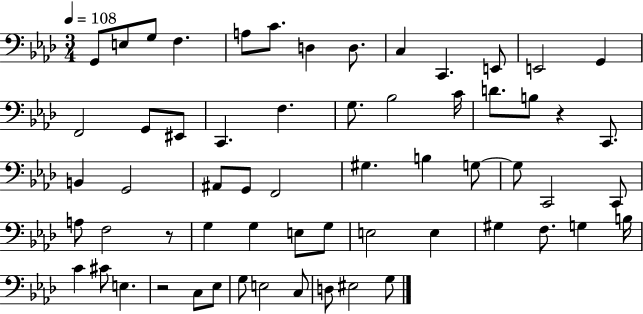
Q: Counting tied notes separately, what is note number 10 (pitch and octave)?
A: C2